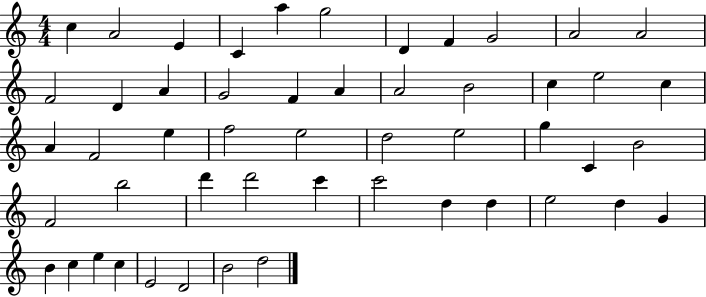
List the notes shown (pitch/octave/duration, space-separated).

C5/q A4/h E4/q C4/q A5/q G5/h D4/q F4/q G4/h A4/h A4/h F4/h D4/q A4/q G4/h F4/q A4/q A4/h B4/h C5/q E5/h C5/q A4/q F4/h E5/q F5/h E5/h D5/h E5/h G5/q C4/q B4/h F4/h B5/h D6/q D6/h C6/q C6/h D5/q D5/q E5/h D5/q G4/q B4/q C5/q E5/q C5/q E4/h D4/h B4/h D5/h